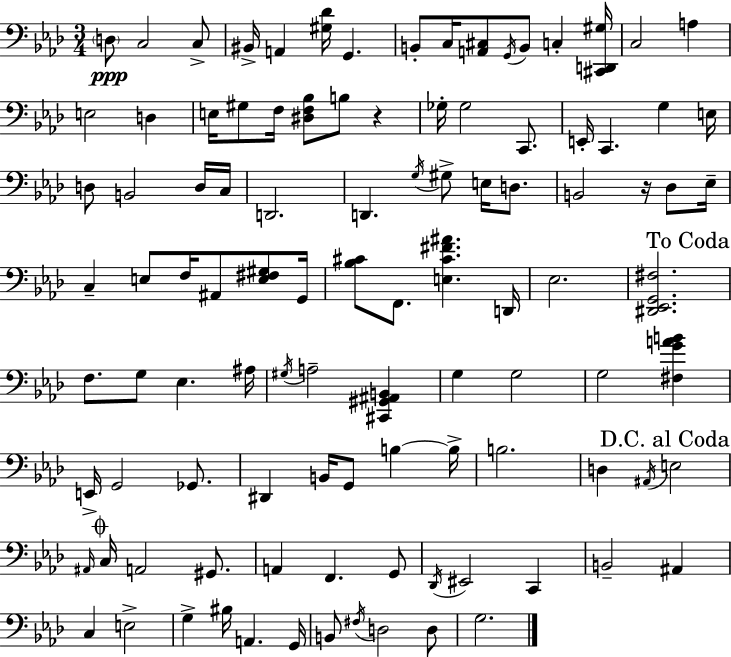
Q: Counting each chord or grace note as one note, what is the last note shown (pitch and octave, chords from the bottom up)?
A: G3